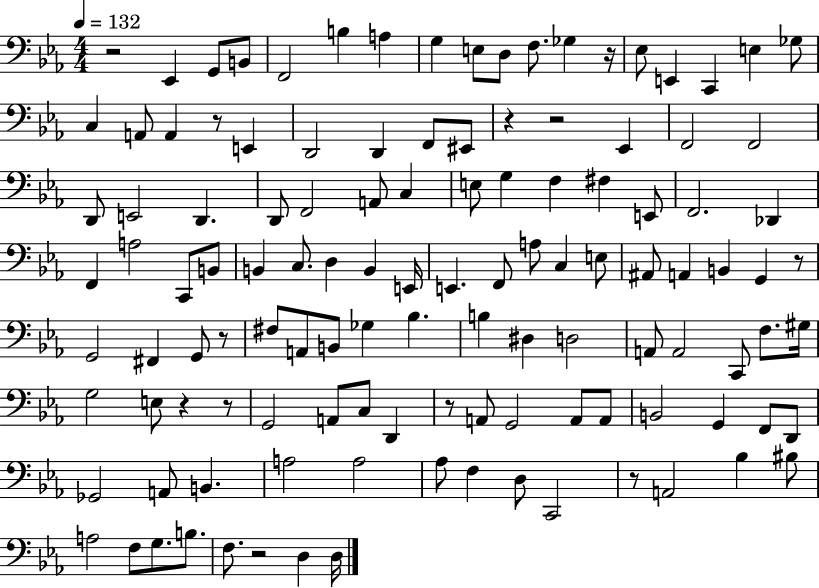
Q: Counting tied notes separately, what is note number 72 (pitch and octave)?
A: A2